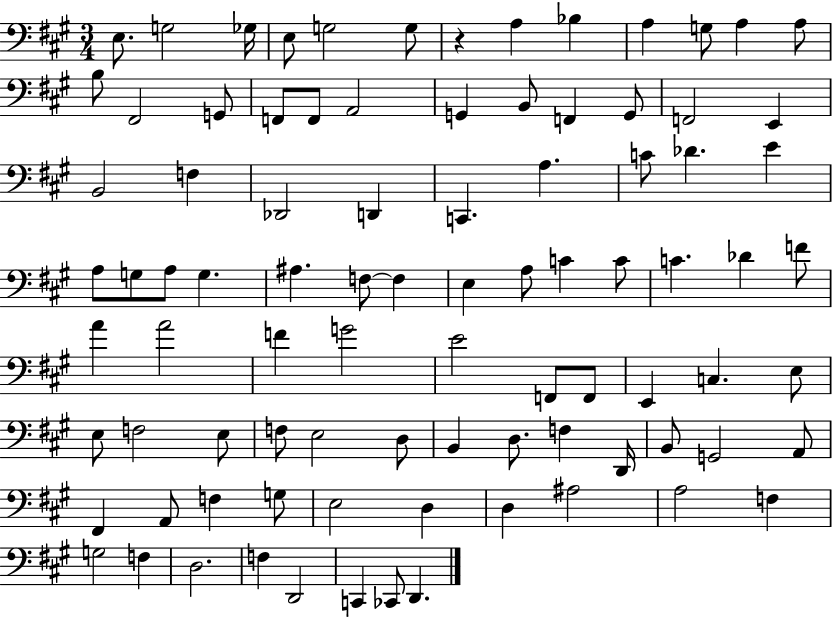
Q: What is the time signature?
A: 3/4